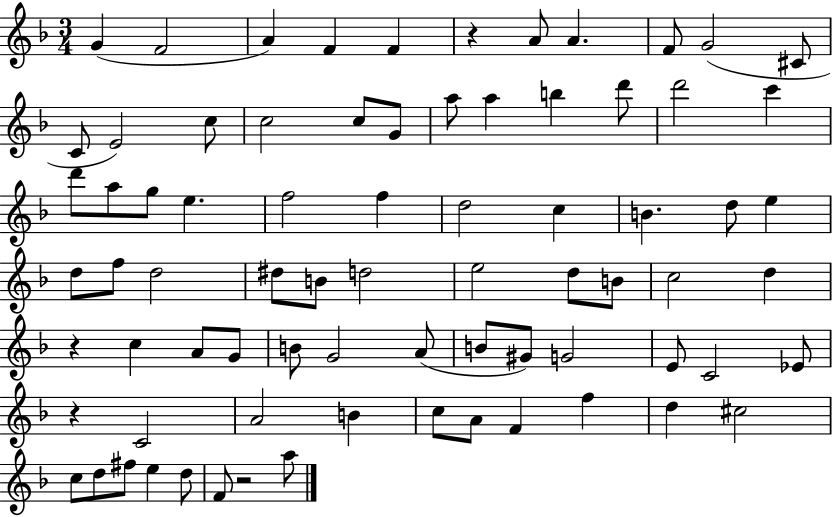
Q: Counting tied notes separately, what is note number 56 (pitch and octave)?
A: Eb4